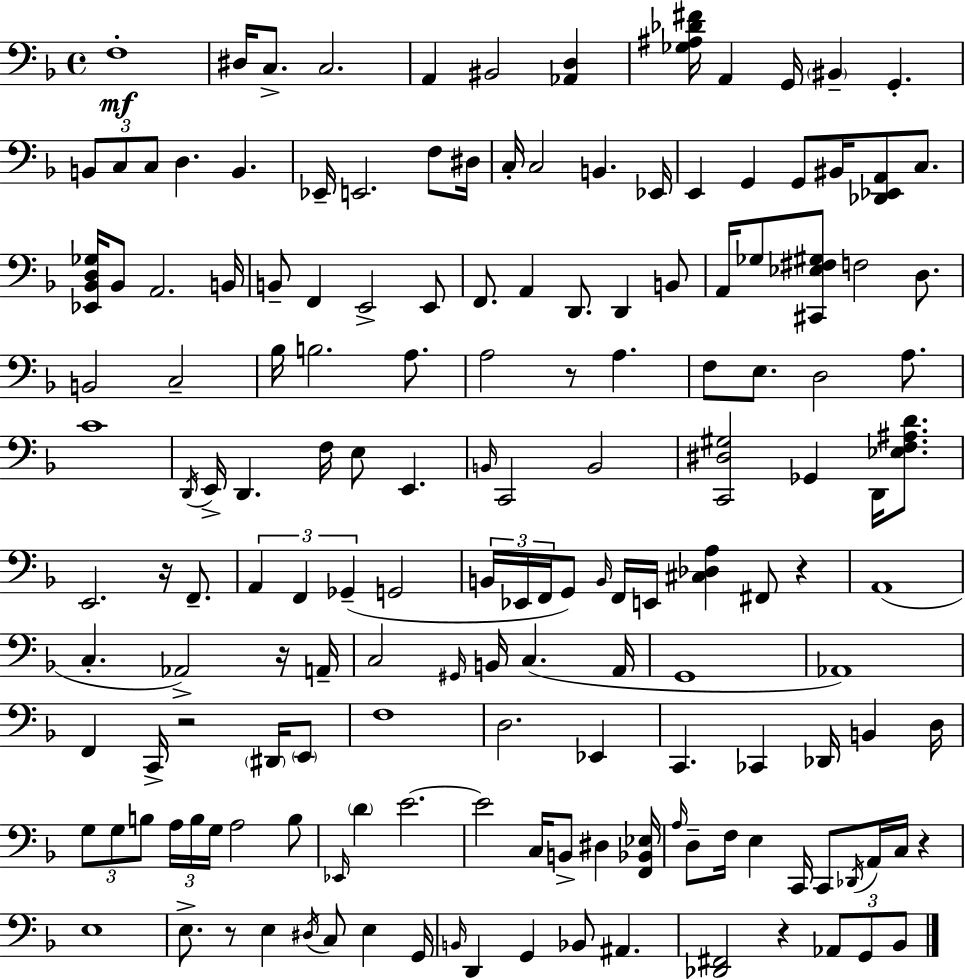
X:1
T:
M:C
L:1/8
K:Dm clef=bass
!mf!.F,8 | ^D,/2 !accent!C,3/2 C,6 | A,,2 ^B,,4 [_A,,D,]2 | [_G,^A,_D^F]/2 =A,,2 =G,,/2 !tenuto!^B,,2 .=G,,3 |
(3=B,, C, C, D,3 =B,,3 | !tenuto!_E,,/2 =E,,6 F, ^D,/2 | .C,/2 C,4 =B,,3 _E,,/2 | E,,2 G,,2 G,, ^B,,/2 [_D,,_E,,A,,] C,3/2 |
[_E,,B,,D,_G,]/2 B,, A,,6 =B,,/2 | !tenuto!=B,, F,,2 !accent!E,,4 E,, | F,,3/2 A,,2 D,,3/2 D,,2 =B,, | A,,/2 _G, [^C,,_E,^F,^G,] =F,4 D,3/2 |
=B,,4 !tenuto!C,4 | B,/2 =B,6 A,3/2 | A,4 z A,3 | F, E,3/2 D,4 A,3/2 |
C8 | {/D,,/2} !accent!E,,/2 D,,3 F,/2 E, E,,3 | {=B,,/2} C,,4 =B,,4 | [C,,^D,^G,]4 _G,,2 =D,,/2 [_E,F,^A,=D]3/2 |
E,,6 z/2 !tenuto!F,,3/2 | (3A,,2 F,,2 (!tenuto!_G,,2 =G,,4 | (3=B,,/2 _E,,/2 F,,/2 G,,) {=B,,/2} F,,/2 =E,,/2 [^C,_D,A,]2 ^F,, z2 | (A,,8 |
.C,3 !accent!_A,,4) z/2 !tenuto!=A,,/2 | C,4 {^G,,/2} =B,,/2 (C,3 A,,/2 | G,,8 | _A,,8) |
F,,2 !accent!C,,/2 z4 ^D,,/2 E,, | F,8 | D,6 _E,,2 | C,,3 _C,,2 _D,,/2 =B,,2 =D,/2 |
(3G, G, =B, (3A,/2 =B,/2 G,/2 A,4 =B, | {_E,,/2} D2 =E6- | E4 C,/2 !accent!=B,, ^D,2 [F,,_B,,_E,]/2 | {A,/2} !tenuto!D, F,/2 E,2 C,,/2 C,, {/_D,,/2} A,,/2 C,/2 z2 |
E,8 | !accent!E,3/2 z E,2 {/^D,/2} C, E,2 G,,/2 | {=B,,/2} D,,2 G,,2 _B,, ^A,,3 | [_D,,^F,,]4 z2 (3_A,, G,, B,, |]